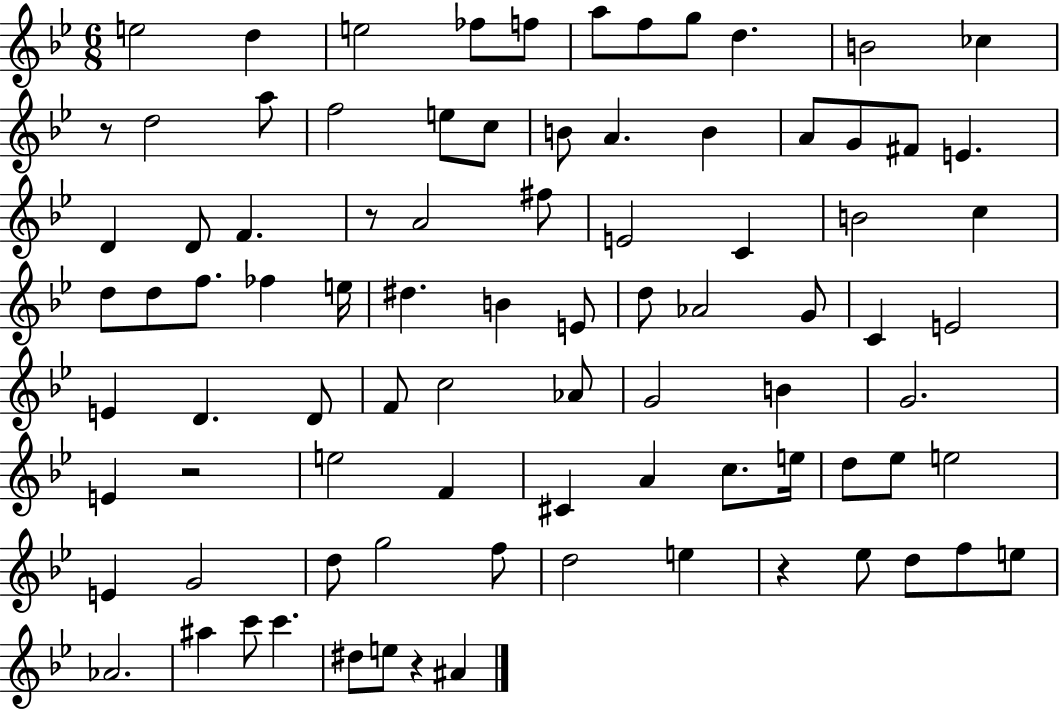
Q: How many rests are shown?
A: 5